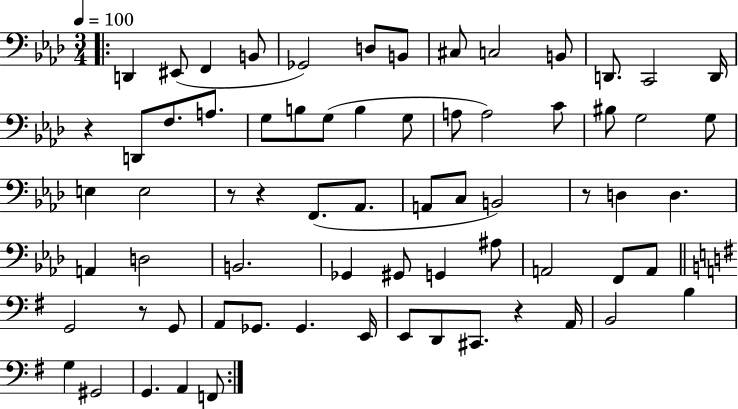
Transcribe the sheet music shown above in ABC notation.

X:1
T:
M:3/4
L:1/8
Q:1/4=100
K:Ab clef=bass
|: =D,,2 (^E,, F,,2 =B,, | _G,,4) =D, =B,, | ^C, =C,4 =B,, | =D,,3/2 C,,4 =D,,/2 |
z2 =D,, F,3/2 =A,3/2 | G, =B, (G, =B,2 G, | =A, =A,4) C | ^B, G,4 G, |
=E,2 =E,4 | z z2 (F,,3/2 A,,3/2 | =A,, C, =B,,4) | z =D,2 =D,3 |
=A,,2 =D,4 | =B,,6 | _G,,2 ^G,, =G,,2 ^A, | =A,,4 F,, =A,, ||
K:G clef=bass
G,,4 z G,, | A,, _G,,3/2 _G,,3 E,,/2 | E,, D,, ^C,,3/2 z2 A,,/2 | B,,4 B,2 |
G,2 ^G,,4 | G,,3 A,,2 =F,, :|